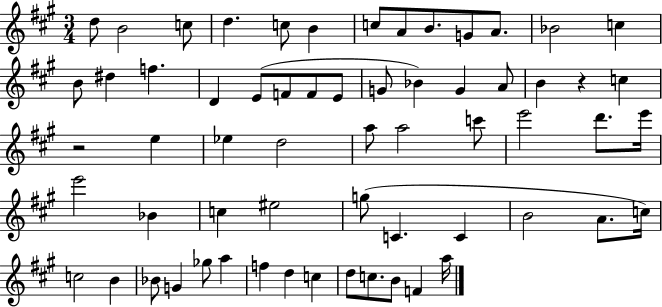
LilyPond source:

{
  \clef treble
  \numericTimeSignature
  \time 3/4
  \key a \major
  d''8 b'2 c''8 | d''4. c''8 b'4 | c''8 a'8 b'8. g'8 a'8. | bes'2 c''4 | \break b'8 dis''4 f''4. | d'4 e'8( f'8 f'8 e'8 | g'8 bes'4) g'4 a'8 | b'4 r4 c''4 | \break r2 e''4 | ees''4 d''2 | a''8 a''2 c'''8 | e'''2 d'''8. e'''16 | \break e'''2 bes'4 | c''4 eis''2 | g''8( c'4. c'4 | b'2 a'8. c''16) | \break c''2 b'4 | bes'8 g'4 ges''8 a''4 | f''4 d''4 c''4 | d''8 c''8. b'8 f'4 a''16 | \break \bar "|."
}